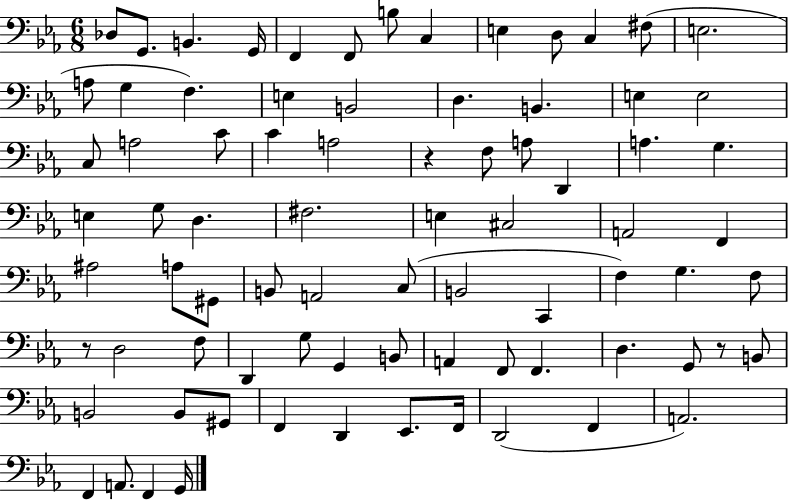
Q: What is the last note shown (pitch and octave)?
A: G2